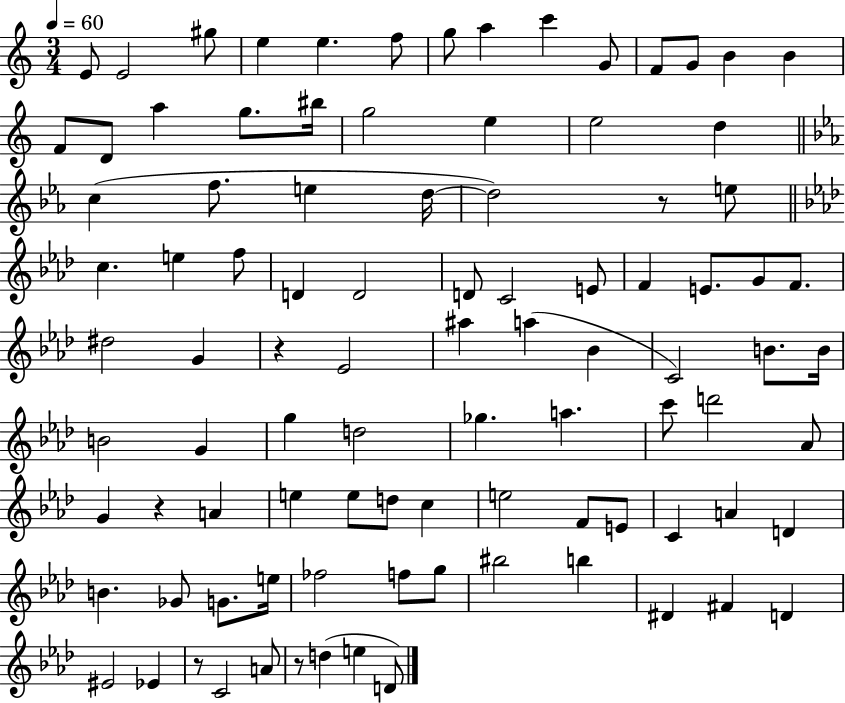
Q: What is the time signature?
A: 3/4